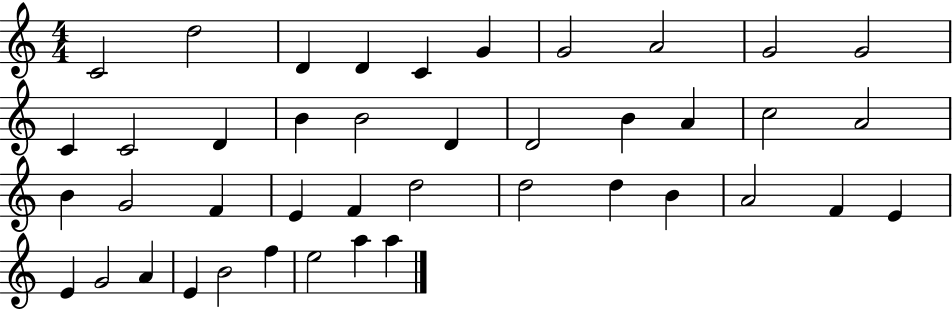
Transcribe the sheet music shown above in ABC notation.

X:1
T:
M:4/4
L:1/8
K:C
C4 d4 | D2 D2 C2 G2 | G4 A4 | G4 G4 |
C2 C4 D2 | B2 B4 D2 | D4 B2 A2 | c4 A4 |
B2 G4 F2 | E2 F2 d4 | d4 d2 B2 | A4 F2 E2 |
E2 G4 A2 | E2 B4 f2 | e4 a2 a2 |]